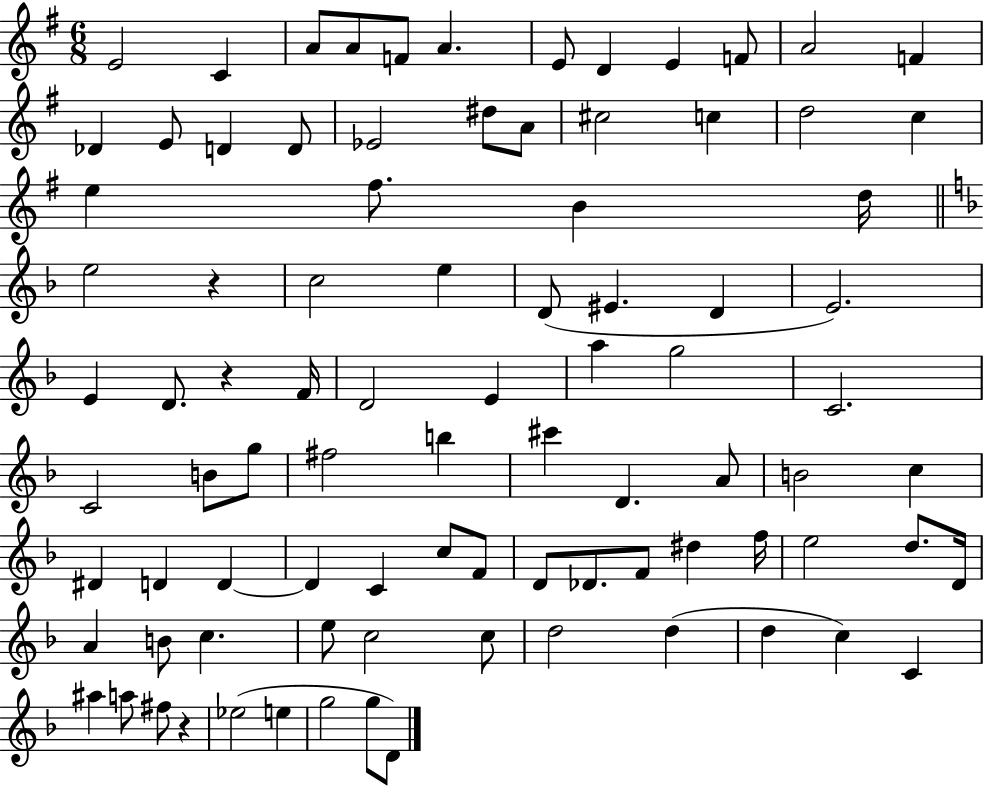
X:1
T:
M:6/8
L:1/8
K:G
E4 C2 | A A =F A3 | E D2 E2 =F | A4 =F2 |
_D2 E =D2 =D | _E4 ^d A | ^c4 =c2 | d4 c2 |
e2 f3/2 B2 d/2 ||
K:F
e4 z2 | c4 e2 | (D ^E3 D2 | E6) |
E2 D3/2 z2 F/2 | D4 E2 | a2 g4 | C6 |
C4 =B g | ^f4 =b2 | ^c'2 D3 A | =B4 c2 |
^D2 =D2 =D2- | D2 C2 c F | D _D3/2 F ^d2 f/2 | e4 d3/2 D/2 |
A2 =B c3 | e c4 c | d4 (d2 | d2 c2) C2 |
^a2 =a ^f z2 | (_e4 =e2 | g4 g D) |]